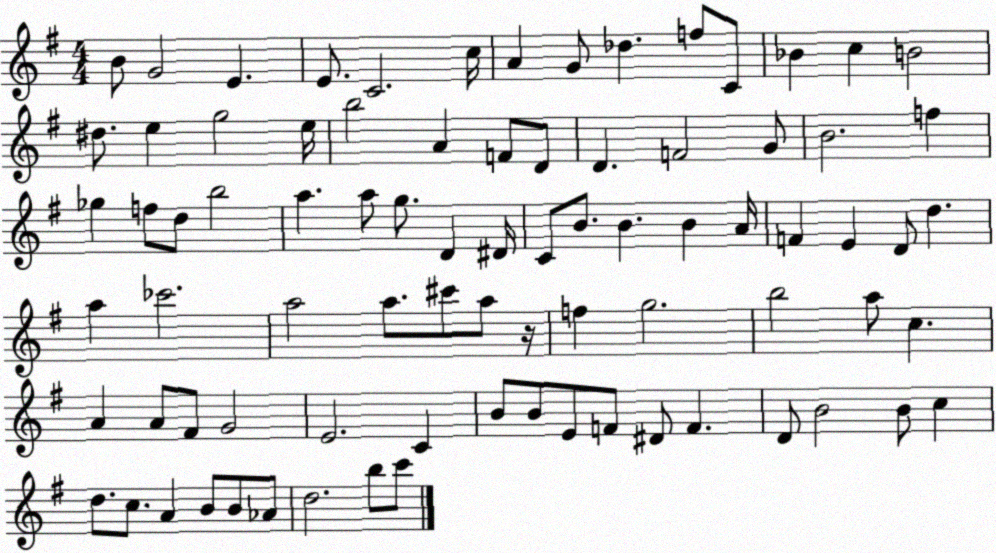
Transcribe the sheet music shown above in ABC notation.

X:1
T:
M:4/4
L:1/8
K:G
B G4 E3 | E3/2 C6 c/2 | A2 G _d3 =f C | _B2 c2 =B4 |
^d3/2 e2 g4 e/2 | b4 A2 =F D | D3 =F4 G | B6 =f2 |
_g2 =f d b4 | a3 a g3/2 D2 ^D/2 | C B3/2 B3 B2 A/2 | =F2 E2 D d3 |
a2 _c'6 | a4 a3/2 ^c' a z/2 | =f2 g6 | b4 a c3 |
A2 A F G4 | E6 C2 | B B E =F ^D =F3 | D B4 B c2 |
d3/2 c3/2 A2 B B _A | d6 b c' |]